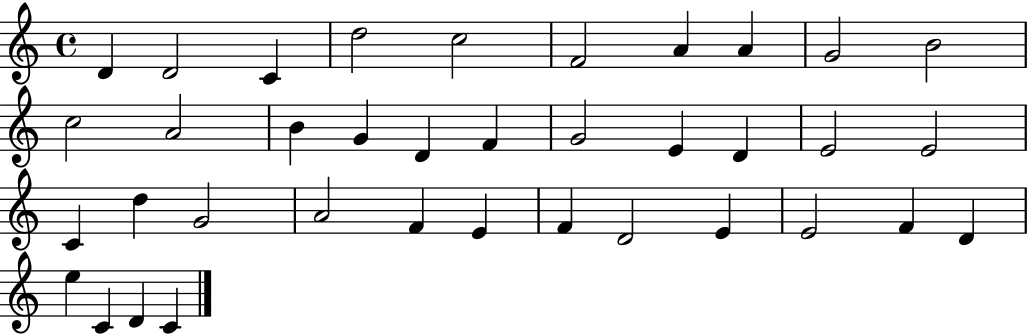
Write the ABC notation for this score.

X:1
T:
M:C
L:1/8
K:C
D2 D4 C2 | d4 c4 | F4 A2 A2 | G4 B4 |
c4 A4 | B2 G2 D2 F2 | G4 E2 D2 | E4 E4 |
C2 d2 G4 | A4 F2 E2 | F2 D4 E2 | E4 F2 D2 |
e2 C2 D2 C2 |]